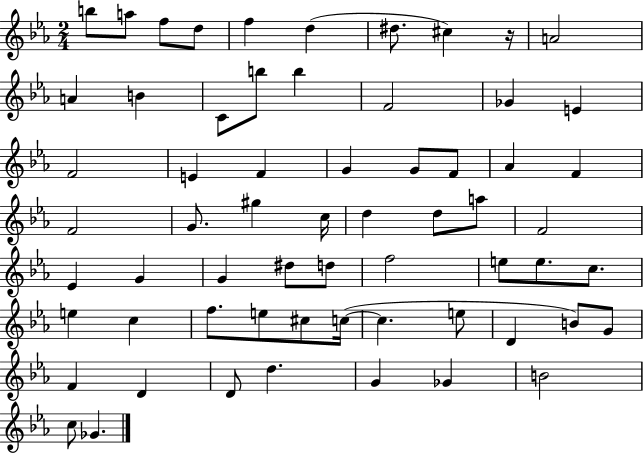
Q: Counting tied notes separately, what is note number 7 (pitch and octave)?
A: D#5